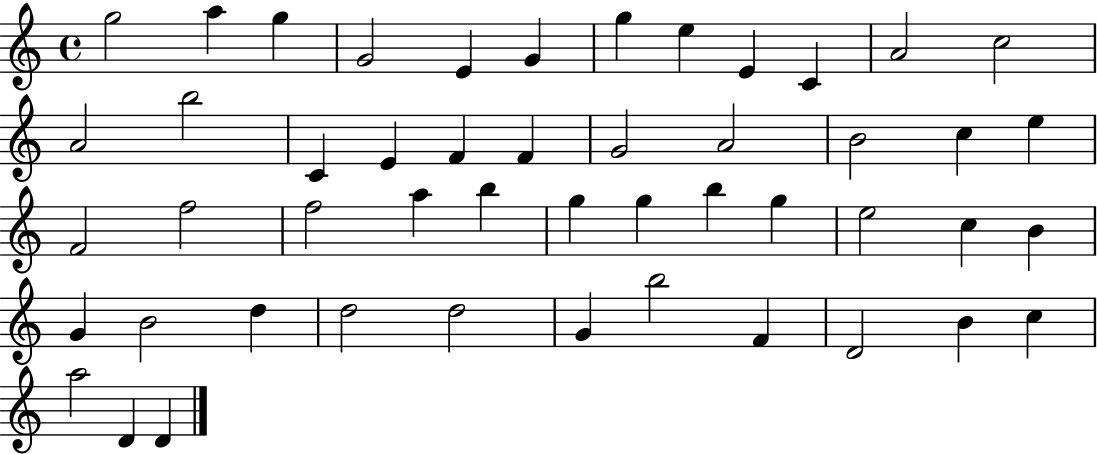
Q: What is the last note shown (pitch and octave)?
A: D4